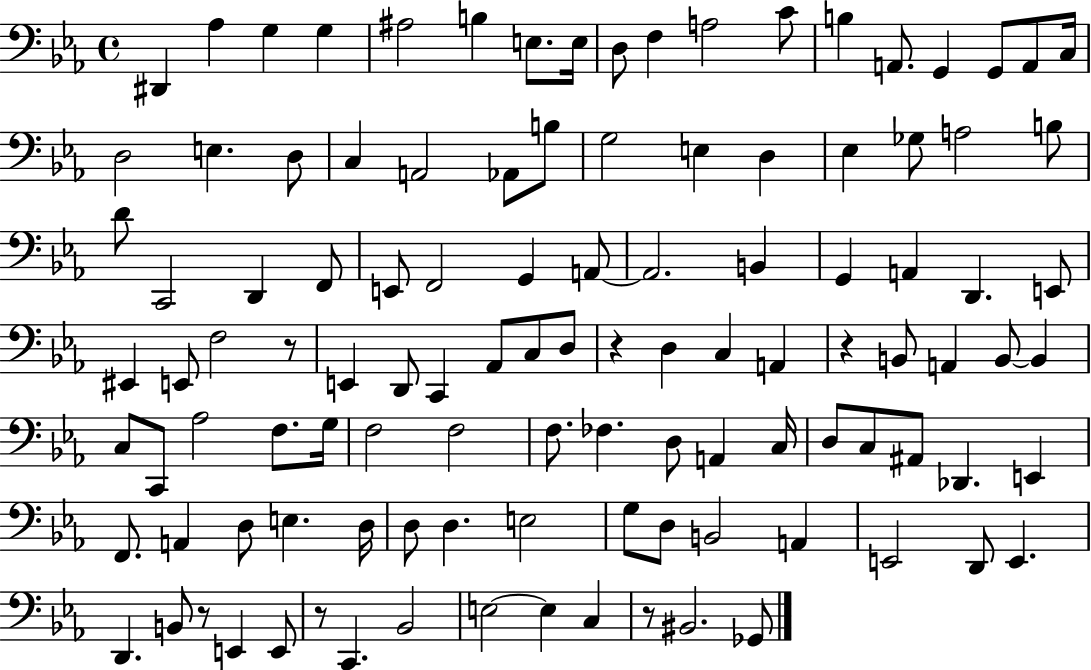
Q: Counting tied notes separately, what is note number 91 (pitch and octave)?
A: A2